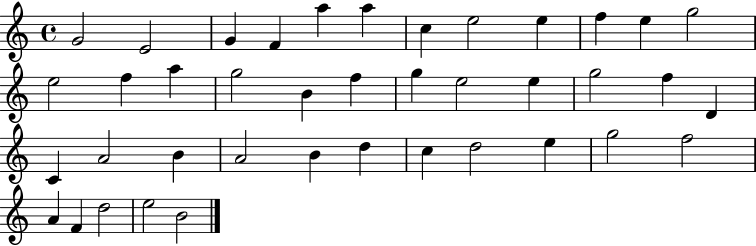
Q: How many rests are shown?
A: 0